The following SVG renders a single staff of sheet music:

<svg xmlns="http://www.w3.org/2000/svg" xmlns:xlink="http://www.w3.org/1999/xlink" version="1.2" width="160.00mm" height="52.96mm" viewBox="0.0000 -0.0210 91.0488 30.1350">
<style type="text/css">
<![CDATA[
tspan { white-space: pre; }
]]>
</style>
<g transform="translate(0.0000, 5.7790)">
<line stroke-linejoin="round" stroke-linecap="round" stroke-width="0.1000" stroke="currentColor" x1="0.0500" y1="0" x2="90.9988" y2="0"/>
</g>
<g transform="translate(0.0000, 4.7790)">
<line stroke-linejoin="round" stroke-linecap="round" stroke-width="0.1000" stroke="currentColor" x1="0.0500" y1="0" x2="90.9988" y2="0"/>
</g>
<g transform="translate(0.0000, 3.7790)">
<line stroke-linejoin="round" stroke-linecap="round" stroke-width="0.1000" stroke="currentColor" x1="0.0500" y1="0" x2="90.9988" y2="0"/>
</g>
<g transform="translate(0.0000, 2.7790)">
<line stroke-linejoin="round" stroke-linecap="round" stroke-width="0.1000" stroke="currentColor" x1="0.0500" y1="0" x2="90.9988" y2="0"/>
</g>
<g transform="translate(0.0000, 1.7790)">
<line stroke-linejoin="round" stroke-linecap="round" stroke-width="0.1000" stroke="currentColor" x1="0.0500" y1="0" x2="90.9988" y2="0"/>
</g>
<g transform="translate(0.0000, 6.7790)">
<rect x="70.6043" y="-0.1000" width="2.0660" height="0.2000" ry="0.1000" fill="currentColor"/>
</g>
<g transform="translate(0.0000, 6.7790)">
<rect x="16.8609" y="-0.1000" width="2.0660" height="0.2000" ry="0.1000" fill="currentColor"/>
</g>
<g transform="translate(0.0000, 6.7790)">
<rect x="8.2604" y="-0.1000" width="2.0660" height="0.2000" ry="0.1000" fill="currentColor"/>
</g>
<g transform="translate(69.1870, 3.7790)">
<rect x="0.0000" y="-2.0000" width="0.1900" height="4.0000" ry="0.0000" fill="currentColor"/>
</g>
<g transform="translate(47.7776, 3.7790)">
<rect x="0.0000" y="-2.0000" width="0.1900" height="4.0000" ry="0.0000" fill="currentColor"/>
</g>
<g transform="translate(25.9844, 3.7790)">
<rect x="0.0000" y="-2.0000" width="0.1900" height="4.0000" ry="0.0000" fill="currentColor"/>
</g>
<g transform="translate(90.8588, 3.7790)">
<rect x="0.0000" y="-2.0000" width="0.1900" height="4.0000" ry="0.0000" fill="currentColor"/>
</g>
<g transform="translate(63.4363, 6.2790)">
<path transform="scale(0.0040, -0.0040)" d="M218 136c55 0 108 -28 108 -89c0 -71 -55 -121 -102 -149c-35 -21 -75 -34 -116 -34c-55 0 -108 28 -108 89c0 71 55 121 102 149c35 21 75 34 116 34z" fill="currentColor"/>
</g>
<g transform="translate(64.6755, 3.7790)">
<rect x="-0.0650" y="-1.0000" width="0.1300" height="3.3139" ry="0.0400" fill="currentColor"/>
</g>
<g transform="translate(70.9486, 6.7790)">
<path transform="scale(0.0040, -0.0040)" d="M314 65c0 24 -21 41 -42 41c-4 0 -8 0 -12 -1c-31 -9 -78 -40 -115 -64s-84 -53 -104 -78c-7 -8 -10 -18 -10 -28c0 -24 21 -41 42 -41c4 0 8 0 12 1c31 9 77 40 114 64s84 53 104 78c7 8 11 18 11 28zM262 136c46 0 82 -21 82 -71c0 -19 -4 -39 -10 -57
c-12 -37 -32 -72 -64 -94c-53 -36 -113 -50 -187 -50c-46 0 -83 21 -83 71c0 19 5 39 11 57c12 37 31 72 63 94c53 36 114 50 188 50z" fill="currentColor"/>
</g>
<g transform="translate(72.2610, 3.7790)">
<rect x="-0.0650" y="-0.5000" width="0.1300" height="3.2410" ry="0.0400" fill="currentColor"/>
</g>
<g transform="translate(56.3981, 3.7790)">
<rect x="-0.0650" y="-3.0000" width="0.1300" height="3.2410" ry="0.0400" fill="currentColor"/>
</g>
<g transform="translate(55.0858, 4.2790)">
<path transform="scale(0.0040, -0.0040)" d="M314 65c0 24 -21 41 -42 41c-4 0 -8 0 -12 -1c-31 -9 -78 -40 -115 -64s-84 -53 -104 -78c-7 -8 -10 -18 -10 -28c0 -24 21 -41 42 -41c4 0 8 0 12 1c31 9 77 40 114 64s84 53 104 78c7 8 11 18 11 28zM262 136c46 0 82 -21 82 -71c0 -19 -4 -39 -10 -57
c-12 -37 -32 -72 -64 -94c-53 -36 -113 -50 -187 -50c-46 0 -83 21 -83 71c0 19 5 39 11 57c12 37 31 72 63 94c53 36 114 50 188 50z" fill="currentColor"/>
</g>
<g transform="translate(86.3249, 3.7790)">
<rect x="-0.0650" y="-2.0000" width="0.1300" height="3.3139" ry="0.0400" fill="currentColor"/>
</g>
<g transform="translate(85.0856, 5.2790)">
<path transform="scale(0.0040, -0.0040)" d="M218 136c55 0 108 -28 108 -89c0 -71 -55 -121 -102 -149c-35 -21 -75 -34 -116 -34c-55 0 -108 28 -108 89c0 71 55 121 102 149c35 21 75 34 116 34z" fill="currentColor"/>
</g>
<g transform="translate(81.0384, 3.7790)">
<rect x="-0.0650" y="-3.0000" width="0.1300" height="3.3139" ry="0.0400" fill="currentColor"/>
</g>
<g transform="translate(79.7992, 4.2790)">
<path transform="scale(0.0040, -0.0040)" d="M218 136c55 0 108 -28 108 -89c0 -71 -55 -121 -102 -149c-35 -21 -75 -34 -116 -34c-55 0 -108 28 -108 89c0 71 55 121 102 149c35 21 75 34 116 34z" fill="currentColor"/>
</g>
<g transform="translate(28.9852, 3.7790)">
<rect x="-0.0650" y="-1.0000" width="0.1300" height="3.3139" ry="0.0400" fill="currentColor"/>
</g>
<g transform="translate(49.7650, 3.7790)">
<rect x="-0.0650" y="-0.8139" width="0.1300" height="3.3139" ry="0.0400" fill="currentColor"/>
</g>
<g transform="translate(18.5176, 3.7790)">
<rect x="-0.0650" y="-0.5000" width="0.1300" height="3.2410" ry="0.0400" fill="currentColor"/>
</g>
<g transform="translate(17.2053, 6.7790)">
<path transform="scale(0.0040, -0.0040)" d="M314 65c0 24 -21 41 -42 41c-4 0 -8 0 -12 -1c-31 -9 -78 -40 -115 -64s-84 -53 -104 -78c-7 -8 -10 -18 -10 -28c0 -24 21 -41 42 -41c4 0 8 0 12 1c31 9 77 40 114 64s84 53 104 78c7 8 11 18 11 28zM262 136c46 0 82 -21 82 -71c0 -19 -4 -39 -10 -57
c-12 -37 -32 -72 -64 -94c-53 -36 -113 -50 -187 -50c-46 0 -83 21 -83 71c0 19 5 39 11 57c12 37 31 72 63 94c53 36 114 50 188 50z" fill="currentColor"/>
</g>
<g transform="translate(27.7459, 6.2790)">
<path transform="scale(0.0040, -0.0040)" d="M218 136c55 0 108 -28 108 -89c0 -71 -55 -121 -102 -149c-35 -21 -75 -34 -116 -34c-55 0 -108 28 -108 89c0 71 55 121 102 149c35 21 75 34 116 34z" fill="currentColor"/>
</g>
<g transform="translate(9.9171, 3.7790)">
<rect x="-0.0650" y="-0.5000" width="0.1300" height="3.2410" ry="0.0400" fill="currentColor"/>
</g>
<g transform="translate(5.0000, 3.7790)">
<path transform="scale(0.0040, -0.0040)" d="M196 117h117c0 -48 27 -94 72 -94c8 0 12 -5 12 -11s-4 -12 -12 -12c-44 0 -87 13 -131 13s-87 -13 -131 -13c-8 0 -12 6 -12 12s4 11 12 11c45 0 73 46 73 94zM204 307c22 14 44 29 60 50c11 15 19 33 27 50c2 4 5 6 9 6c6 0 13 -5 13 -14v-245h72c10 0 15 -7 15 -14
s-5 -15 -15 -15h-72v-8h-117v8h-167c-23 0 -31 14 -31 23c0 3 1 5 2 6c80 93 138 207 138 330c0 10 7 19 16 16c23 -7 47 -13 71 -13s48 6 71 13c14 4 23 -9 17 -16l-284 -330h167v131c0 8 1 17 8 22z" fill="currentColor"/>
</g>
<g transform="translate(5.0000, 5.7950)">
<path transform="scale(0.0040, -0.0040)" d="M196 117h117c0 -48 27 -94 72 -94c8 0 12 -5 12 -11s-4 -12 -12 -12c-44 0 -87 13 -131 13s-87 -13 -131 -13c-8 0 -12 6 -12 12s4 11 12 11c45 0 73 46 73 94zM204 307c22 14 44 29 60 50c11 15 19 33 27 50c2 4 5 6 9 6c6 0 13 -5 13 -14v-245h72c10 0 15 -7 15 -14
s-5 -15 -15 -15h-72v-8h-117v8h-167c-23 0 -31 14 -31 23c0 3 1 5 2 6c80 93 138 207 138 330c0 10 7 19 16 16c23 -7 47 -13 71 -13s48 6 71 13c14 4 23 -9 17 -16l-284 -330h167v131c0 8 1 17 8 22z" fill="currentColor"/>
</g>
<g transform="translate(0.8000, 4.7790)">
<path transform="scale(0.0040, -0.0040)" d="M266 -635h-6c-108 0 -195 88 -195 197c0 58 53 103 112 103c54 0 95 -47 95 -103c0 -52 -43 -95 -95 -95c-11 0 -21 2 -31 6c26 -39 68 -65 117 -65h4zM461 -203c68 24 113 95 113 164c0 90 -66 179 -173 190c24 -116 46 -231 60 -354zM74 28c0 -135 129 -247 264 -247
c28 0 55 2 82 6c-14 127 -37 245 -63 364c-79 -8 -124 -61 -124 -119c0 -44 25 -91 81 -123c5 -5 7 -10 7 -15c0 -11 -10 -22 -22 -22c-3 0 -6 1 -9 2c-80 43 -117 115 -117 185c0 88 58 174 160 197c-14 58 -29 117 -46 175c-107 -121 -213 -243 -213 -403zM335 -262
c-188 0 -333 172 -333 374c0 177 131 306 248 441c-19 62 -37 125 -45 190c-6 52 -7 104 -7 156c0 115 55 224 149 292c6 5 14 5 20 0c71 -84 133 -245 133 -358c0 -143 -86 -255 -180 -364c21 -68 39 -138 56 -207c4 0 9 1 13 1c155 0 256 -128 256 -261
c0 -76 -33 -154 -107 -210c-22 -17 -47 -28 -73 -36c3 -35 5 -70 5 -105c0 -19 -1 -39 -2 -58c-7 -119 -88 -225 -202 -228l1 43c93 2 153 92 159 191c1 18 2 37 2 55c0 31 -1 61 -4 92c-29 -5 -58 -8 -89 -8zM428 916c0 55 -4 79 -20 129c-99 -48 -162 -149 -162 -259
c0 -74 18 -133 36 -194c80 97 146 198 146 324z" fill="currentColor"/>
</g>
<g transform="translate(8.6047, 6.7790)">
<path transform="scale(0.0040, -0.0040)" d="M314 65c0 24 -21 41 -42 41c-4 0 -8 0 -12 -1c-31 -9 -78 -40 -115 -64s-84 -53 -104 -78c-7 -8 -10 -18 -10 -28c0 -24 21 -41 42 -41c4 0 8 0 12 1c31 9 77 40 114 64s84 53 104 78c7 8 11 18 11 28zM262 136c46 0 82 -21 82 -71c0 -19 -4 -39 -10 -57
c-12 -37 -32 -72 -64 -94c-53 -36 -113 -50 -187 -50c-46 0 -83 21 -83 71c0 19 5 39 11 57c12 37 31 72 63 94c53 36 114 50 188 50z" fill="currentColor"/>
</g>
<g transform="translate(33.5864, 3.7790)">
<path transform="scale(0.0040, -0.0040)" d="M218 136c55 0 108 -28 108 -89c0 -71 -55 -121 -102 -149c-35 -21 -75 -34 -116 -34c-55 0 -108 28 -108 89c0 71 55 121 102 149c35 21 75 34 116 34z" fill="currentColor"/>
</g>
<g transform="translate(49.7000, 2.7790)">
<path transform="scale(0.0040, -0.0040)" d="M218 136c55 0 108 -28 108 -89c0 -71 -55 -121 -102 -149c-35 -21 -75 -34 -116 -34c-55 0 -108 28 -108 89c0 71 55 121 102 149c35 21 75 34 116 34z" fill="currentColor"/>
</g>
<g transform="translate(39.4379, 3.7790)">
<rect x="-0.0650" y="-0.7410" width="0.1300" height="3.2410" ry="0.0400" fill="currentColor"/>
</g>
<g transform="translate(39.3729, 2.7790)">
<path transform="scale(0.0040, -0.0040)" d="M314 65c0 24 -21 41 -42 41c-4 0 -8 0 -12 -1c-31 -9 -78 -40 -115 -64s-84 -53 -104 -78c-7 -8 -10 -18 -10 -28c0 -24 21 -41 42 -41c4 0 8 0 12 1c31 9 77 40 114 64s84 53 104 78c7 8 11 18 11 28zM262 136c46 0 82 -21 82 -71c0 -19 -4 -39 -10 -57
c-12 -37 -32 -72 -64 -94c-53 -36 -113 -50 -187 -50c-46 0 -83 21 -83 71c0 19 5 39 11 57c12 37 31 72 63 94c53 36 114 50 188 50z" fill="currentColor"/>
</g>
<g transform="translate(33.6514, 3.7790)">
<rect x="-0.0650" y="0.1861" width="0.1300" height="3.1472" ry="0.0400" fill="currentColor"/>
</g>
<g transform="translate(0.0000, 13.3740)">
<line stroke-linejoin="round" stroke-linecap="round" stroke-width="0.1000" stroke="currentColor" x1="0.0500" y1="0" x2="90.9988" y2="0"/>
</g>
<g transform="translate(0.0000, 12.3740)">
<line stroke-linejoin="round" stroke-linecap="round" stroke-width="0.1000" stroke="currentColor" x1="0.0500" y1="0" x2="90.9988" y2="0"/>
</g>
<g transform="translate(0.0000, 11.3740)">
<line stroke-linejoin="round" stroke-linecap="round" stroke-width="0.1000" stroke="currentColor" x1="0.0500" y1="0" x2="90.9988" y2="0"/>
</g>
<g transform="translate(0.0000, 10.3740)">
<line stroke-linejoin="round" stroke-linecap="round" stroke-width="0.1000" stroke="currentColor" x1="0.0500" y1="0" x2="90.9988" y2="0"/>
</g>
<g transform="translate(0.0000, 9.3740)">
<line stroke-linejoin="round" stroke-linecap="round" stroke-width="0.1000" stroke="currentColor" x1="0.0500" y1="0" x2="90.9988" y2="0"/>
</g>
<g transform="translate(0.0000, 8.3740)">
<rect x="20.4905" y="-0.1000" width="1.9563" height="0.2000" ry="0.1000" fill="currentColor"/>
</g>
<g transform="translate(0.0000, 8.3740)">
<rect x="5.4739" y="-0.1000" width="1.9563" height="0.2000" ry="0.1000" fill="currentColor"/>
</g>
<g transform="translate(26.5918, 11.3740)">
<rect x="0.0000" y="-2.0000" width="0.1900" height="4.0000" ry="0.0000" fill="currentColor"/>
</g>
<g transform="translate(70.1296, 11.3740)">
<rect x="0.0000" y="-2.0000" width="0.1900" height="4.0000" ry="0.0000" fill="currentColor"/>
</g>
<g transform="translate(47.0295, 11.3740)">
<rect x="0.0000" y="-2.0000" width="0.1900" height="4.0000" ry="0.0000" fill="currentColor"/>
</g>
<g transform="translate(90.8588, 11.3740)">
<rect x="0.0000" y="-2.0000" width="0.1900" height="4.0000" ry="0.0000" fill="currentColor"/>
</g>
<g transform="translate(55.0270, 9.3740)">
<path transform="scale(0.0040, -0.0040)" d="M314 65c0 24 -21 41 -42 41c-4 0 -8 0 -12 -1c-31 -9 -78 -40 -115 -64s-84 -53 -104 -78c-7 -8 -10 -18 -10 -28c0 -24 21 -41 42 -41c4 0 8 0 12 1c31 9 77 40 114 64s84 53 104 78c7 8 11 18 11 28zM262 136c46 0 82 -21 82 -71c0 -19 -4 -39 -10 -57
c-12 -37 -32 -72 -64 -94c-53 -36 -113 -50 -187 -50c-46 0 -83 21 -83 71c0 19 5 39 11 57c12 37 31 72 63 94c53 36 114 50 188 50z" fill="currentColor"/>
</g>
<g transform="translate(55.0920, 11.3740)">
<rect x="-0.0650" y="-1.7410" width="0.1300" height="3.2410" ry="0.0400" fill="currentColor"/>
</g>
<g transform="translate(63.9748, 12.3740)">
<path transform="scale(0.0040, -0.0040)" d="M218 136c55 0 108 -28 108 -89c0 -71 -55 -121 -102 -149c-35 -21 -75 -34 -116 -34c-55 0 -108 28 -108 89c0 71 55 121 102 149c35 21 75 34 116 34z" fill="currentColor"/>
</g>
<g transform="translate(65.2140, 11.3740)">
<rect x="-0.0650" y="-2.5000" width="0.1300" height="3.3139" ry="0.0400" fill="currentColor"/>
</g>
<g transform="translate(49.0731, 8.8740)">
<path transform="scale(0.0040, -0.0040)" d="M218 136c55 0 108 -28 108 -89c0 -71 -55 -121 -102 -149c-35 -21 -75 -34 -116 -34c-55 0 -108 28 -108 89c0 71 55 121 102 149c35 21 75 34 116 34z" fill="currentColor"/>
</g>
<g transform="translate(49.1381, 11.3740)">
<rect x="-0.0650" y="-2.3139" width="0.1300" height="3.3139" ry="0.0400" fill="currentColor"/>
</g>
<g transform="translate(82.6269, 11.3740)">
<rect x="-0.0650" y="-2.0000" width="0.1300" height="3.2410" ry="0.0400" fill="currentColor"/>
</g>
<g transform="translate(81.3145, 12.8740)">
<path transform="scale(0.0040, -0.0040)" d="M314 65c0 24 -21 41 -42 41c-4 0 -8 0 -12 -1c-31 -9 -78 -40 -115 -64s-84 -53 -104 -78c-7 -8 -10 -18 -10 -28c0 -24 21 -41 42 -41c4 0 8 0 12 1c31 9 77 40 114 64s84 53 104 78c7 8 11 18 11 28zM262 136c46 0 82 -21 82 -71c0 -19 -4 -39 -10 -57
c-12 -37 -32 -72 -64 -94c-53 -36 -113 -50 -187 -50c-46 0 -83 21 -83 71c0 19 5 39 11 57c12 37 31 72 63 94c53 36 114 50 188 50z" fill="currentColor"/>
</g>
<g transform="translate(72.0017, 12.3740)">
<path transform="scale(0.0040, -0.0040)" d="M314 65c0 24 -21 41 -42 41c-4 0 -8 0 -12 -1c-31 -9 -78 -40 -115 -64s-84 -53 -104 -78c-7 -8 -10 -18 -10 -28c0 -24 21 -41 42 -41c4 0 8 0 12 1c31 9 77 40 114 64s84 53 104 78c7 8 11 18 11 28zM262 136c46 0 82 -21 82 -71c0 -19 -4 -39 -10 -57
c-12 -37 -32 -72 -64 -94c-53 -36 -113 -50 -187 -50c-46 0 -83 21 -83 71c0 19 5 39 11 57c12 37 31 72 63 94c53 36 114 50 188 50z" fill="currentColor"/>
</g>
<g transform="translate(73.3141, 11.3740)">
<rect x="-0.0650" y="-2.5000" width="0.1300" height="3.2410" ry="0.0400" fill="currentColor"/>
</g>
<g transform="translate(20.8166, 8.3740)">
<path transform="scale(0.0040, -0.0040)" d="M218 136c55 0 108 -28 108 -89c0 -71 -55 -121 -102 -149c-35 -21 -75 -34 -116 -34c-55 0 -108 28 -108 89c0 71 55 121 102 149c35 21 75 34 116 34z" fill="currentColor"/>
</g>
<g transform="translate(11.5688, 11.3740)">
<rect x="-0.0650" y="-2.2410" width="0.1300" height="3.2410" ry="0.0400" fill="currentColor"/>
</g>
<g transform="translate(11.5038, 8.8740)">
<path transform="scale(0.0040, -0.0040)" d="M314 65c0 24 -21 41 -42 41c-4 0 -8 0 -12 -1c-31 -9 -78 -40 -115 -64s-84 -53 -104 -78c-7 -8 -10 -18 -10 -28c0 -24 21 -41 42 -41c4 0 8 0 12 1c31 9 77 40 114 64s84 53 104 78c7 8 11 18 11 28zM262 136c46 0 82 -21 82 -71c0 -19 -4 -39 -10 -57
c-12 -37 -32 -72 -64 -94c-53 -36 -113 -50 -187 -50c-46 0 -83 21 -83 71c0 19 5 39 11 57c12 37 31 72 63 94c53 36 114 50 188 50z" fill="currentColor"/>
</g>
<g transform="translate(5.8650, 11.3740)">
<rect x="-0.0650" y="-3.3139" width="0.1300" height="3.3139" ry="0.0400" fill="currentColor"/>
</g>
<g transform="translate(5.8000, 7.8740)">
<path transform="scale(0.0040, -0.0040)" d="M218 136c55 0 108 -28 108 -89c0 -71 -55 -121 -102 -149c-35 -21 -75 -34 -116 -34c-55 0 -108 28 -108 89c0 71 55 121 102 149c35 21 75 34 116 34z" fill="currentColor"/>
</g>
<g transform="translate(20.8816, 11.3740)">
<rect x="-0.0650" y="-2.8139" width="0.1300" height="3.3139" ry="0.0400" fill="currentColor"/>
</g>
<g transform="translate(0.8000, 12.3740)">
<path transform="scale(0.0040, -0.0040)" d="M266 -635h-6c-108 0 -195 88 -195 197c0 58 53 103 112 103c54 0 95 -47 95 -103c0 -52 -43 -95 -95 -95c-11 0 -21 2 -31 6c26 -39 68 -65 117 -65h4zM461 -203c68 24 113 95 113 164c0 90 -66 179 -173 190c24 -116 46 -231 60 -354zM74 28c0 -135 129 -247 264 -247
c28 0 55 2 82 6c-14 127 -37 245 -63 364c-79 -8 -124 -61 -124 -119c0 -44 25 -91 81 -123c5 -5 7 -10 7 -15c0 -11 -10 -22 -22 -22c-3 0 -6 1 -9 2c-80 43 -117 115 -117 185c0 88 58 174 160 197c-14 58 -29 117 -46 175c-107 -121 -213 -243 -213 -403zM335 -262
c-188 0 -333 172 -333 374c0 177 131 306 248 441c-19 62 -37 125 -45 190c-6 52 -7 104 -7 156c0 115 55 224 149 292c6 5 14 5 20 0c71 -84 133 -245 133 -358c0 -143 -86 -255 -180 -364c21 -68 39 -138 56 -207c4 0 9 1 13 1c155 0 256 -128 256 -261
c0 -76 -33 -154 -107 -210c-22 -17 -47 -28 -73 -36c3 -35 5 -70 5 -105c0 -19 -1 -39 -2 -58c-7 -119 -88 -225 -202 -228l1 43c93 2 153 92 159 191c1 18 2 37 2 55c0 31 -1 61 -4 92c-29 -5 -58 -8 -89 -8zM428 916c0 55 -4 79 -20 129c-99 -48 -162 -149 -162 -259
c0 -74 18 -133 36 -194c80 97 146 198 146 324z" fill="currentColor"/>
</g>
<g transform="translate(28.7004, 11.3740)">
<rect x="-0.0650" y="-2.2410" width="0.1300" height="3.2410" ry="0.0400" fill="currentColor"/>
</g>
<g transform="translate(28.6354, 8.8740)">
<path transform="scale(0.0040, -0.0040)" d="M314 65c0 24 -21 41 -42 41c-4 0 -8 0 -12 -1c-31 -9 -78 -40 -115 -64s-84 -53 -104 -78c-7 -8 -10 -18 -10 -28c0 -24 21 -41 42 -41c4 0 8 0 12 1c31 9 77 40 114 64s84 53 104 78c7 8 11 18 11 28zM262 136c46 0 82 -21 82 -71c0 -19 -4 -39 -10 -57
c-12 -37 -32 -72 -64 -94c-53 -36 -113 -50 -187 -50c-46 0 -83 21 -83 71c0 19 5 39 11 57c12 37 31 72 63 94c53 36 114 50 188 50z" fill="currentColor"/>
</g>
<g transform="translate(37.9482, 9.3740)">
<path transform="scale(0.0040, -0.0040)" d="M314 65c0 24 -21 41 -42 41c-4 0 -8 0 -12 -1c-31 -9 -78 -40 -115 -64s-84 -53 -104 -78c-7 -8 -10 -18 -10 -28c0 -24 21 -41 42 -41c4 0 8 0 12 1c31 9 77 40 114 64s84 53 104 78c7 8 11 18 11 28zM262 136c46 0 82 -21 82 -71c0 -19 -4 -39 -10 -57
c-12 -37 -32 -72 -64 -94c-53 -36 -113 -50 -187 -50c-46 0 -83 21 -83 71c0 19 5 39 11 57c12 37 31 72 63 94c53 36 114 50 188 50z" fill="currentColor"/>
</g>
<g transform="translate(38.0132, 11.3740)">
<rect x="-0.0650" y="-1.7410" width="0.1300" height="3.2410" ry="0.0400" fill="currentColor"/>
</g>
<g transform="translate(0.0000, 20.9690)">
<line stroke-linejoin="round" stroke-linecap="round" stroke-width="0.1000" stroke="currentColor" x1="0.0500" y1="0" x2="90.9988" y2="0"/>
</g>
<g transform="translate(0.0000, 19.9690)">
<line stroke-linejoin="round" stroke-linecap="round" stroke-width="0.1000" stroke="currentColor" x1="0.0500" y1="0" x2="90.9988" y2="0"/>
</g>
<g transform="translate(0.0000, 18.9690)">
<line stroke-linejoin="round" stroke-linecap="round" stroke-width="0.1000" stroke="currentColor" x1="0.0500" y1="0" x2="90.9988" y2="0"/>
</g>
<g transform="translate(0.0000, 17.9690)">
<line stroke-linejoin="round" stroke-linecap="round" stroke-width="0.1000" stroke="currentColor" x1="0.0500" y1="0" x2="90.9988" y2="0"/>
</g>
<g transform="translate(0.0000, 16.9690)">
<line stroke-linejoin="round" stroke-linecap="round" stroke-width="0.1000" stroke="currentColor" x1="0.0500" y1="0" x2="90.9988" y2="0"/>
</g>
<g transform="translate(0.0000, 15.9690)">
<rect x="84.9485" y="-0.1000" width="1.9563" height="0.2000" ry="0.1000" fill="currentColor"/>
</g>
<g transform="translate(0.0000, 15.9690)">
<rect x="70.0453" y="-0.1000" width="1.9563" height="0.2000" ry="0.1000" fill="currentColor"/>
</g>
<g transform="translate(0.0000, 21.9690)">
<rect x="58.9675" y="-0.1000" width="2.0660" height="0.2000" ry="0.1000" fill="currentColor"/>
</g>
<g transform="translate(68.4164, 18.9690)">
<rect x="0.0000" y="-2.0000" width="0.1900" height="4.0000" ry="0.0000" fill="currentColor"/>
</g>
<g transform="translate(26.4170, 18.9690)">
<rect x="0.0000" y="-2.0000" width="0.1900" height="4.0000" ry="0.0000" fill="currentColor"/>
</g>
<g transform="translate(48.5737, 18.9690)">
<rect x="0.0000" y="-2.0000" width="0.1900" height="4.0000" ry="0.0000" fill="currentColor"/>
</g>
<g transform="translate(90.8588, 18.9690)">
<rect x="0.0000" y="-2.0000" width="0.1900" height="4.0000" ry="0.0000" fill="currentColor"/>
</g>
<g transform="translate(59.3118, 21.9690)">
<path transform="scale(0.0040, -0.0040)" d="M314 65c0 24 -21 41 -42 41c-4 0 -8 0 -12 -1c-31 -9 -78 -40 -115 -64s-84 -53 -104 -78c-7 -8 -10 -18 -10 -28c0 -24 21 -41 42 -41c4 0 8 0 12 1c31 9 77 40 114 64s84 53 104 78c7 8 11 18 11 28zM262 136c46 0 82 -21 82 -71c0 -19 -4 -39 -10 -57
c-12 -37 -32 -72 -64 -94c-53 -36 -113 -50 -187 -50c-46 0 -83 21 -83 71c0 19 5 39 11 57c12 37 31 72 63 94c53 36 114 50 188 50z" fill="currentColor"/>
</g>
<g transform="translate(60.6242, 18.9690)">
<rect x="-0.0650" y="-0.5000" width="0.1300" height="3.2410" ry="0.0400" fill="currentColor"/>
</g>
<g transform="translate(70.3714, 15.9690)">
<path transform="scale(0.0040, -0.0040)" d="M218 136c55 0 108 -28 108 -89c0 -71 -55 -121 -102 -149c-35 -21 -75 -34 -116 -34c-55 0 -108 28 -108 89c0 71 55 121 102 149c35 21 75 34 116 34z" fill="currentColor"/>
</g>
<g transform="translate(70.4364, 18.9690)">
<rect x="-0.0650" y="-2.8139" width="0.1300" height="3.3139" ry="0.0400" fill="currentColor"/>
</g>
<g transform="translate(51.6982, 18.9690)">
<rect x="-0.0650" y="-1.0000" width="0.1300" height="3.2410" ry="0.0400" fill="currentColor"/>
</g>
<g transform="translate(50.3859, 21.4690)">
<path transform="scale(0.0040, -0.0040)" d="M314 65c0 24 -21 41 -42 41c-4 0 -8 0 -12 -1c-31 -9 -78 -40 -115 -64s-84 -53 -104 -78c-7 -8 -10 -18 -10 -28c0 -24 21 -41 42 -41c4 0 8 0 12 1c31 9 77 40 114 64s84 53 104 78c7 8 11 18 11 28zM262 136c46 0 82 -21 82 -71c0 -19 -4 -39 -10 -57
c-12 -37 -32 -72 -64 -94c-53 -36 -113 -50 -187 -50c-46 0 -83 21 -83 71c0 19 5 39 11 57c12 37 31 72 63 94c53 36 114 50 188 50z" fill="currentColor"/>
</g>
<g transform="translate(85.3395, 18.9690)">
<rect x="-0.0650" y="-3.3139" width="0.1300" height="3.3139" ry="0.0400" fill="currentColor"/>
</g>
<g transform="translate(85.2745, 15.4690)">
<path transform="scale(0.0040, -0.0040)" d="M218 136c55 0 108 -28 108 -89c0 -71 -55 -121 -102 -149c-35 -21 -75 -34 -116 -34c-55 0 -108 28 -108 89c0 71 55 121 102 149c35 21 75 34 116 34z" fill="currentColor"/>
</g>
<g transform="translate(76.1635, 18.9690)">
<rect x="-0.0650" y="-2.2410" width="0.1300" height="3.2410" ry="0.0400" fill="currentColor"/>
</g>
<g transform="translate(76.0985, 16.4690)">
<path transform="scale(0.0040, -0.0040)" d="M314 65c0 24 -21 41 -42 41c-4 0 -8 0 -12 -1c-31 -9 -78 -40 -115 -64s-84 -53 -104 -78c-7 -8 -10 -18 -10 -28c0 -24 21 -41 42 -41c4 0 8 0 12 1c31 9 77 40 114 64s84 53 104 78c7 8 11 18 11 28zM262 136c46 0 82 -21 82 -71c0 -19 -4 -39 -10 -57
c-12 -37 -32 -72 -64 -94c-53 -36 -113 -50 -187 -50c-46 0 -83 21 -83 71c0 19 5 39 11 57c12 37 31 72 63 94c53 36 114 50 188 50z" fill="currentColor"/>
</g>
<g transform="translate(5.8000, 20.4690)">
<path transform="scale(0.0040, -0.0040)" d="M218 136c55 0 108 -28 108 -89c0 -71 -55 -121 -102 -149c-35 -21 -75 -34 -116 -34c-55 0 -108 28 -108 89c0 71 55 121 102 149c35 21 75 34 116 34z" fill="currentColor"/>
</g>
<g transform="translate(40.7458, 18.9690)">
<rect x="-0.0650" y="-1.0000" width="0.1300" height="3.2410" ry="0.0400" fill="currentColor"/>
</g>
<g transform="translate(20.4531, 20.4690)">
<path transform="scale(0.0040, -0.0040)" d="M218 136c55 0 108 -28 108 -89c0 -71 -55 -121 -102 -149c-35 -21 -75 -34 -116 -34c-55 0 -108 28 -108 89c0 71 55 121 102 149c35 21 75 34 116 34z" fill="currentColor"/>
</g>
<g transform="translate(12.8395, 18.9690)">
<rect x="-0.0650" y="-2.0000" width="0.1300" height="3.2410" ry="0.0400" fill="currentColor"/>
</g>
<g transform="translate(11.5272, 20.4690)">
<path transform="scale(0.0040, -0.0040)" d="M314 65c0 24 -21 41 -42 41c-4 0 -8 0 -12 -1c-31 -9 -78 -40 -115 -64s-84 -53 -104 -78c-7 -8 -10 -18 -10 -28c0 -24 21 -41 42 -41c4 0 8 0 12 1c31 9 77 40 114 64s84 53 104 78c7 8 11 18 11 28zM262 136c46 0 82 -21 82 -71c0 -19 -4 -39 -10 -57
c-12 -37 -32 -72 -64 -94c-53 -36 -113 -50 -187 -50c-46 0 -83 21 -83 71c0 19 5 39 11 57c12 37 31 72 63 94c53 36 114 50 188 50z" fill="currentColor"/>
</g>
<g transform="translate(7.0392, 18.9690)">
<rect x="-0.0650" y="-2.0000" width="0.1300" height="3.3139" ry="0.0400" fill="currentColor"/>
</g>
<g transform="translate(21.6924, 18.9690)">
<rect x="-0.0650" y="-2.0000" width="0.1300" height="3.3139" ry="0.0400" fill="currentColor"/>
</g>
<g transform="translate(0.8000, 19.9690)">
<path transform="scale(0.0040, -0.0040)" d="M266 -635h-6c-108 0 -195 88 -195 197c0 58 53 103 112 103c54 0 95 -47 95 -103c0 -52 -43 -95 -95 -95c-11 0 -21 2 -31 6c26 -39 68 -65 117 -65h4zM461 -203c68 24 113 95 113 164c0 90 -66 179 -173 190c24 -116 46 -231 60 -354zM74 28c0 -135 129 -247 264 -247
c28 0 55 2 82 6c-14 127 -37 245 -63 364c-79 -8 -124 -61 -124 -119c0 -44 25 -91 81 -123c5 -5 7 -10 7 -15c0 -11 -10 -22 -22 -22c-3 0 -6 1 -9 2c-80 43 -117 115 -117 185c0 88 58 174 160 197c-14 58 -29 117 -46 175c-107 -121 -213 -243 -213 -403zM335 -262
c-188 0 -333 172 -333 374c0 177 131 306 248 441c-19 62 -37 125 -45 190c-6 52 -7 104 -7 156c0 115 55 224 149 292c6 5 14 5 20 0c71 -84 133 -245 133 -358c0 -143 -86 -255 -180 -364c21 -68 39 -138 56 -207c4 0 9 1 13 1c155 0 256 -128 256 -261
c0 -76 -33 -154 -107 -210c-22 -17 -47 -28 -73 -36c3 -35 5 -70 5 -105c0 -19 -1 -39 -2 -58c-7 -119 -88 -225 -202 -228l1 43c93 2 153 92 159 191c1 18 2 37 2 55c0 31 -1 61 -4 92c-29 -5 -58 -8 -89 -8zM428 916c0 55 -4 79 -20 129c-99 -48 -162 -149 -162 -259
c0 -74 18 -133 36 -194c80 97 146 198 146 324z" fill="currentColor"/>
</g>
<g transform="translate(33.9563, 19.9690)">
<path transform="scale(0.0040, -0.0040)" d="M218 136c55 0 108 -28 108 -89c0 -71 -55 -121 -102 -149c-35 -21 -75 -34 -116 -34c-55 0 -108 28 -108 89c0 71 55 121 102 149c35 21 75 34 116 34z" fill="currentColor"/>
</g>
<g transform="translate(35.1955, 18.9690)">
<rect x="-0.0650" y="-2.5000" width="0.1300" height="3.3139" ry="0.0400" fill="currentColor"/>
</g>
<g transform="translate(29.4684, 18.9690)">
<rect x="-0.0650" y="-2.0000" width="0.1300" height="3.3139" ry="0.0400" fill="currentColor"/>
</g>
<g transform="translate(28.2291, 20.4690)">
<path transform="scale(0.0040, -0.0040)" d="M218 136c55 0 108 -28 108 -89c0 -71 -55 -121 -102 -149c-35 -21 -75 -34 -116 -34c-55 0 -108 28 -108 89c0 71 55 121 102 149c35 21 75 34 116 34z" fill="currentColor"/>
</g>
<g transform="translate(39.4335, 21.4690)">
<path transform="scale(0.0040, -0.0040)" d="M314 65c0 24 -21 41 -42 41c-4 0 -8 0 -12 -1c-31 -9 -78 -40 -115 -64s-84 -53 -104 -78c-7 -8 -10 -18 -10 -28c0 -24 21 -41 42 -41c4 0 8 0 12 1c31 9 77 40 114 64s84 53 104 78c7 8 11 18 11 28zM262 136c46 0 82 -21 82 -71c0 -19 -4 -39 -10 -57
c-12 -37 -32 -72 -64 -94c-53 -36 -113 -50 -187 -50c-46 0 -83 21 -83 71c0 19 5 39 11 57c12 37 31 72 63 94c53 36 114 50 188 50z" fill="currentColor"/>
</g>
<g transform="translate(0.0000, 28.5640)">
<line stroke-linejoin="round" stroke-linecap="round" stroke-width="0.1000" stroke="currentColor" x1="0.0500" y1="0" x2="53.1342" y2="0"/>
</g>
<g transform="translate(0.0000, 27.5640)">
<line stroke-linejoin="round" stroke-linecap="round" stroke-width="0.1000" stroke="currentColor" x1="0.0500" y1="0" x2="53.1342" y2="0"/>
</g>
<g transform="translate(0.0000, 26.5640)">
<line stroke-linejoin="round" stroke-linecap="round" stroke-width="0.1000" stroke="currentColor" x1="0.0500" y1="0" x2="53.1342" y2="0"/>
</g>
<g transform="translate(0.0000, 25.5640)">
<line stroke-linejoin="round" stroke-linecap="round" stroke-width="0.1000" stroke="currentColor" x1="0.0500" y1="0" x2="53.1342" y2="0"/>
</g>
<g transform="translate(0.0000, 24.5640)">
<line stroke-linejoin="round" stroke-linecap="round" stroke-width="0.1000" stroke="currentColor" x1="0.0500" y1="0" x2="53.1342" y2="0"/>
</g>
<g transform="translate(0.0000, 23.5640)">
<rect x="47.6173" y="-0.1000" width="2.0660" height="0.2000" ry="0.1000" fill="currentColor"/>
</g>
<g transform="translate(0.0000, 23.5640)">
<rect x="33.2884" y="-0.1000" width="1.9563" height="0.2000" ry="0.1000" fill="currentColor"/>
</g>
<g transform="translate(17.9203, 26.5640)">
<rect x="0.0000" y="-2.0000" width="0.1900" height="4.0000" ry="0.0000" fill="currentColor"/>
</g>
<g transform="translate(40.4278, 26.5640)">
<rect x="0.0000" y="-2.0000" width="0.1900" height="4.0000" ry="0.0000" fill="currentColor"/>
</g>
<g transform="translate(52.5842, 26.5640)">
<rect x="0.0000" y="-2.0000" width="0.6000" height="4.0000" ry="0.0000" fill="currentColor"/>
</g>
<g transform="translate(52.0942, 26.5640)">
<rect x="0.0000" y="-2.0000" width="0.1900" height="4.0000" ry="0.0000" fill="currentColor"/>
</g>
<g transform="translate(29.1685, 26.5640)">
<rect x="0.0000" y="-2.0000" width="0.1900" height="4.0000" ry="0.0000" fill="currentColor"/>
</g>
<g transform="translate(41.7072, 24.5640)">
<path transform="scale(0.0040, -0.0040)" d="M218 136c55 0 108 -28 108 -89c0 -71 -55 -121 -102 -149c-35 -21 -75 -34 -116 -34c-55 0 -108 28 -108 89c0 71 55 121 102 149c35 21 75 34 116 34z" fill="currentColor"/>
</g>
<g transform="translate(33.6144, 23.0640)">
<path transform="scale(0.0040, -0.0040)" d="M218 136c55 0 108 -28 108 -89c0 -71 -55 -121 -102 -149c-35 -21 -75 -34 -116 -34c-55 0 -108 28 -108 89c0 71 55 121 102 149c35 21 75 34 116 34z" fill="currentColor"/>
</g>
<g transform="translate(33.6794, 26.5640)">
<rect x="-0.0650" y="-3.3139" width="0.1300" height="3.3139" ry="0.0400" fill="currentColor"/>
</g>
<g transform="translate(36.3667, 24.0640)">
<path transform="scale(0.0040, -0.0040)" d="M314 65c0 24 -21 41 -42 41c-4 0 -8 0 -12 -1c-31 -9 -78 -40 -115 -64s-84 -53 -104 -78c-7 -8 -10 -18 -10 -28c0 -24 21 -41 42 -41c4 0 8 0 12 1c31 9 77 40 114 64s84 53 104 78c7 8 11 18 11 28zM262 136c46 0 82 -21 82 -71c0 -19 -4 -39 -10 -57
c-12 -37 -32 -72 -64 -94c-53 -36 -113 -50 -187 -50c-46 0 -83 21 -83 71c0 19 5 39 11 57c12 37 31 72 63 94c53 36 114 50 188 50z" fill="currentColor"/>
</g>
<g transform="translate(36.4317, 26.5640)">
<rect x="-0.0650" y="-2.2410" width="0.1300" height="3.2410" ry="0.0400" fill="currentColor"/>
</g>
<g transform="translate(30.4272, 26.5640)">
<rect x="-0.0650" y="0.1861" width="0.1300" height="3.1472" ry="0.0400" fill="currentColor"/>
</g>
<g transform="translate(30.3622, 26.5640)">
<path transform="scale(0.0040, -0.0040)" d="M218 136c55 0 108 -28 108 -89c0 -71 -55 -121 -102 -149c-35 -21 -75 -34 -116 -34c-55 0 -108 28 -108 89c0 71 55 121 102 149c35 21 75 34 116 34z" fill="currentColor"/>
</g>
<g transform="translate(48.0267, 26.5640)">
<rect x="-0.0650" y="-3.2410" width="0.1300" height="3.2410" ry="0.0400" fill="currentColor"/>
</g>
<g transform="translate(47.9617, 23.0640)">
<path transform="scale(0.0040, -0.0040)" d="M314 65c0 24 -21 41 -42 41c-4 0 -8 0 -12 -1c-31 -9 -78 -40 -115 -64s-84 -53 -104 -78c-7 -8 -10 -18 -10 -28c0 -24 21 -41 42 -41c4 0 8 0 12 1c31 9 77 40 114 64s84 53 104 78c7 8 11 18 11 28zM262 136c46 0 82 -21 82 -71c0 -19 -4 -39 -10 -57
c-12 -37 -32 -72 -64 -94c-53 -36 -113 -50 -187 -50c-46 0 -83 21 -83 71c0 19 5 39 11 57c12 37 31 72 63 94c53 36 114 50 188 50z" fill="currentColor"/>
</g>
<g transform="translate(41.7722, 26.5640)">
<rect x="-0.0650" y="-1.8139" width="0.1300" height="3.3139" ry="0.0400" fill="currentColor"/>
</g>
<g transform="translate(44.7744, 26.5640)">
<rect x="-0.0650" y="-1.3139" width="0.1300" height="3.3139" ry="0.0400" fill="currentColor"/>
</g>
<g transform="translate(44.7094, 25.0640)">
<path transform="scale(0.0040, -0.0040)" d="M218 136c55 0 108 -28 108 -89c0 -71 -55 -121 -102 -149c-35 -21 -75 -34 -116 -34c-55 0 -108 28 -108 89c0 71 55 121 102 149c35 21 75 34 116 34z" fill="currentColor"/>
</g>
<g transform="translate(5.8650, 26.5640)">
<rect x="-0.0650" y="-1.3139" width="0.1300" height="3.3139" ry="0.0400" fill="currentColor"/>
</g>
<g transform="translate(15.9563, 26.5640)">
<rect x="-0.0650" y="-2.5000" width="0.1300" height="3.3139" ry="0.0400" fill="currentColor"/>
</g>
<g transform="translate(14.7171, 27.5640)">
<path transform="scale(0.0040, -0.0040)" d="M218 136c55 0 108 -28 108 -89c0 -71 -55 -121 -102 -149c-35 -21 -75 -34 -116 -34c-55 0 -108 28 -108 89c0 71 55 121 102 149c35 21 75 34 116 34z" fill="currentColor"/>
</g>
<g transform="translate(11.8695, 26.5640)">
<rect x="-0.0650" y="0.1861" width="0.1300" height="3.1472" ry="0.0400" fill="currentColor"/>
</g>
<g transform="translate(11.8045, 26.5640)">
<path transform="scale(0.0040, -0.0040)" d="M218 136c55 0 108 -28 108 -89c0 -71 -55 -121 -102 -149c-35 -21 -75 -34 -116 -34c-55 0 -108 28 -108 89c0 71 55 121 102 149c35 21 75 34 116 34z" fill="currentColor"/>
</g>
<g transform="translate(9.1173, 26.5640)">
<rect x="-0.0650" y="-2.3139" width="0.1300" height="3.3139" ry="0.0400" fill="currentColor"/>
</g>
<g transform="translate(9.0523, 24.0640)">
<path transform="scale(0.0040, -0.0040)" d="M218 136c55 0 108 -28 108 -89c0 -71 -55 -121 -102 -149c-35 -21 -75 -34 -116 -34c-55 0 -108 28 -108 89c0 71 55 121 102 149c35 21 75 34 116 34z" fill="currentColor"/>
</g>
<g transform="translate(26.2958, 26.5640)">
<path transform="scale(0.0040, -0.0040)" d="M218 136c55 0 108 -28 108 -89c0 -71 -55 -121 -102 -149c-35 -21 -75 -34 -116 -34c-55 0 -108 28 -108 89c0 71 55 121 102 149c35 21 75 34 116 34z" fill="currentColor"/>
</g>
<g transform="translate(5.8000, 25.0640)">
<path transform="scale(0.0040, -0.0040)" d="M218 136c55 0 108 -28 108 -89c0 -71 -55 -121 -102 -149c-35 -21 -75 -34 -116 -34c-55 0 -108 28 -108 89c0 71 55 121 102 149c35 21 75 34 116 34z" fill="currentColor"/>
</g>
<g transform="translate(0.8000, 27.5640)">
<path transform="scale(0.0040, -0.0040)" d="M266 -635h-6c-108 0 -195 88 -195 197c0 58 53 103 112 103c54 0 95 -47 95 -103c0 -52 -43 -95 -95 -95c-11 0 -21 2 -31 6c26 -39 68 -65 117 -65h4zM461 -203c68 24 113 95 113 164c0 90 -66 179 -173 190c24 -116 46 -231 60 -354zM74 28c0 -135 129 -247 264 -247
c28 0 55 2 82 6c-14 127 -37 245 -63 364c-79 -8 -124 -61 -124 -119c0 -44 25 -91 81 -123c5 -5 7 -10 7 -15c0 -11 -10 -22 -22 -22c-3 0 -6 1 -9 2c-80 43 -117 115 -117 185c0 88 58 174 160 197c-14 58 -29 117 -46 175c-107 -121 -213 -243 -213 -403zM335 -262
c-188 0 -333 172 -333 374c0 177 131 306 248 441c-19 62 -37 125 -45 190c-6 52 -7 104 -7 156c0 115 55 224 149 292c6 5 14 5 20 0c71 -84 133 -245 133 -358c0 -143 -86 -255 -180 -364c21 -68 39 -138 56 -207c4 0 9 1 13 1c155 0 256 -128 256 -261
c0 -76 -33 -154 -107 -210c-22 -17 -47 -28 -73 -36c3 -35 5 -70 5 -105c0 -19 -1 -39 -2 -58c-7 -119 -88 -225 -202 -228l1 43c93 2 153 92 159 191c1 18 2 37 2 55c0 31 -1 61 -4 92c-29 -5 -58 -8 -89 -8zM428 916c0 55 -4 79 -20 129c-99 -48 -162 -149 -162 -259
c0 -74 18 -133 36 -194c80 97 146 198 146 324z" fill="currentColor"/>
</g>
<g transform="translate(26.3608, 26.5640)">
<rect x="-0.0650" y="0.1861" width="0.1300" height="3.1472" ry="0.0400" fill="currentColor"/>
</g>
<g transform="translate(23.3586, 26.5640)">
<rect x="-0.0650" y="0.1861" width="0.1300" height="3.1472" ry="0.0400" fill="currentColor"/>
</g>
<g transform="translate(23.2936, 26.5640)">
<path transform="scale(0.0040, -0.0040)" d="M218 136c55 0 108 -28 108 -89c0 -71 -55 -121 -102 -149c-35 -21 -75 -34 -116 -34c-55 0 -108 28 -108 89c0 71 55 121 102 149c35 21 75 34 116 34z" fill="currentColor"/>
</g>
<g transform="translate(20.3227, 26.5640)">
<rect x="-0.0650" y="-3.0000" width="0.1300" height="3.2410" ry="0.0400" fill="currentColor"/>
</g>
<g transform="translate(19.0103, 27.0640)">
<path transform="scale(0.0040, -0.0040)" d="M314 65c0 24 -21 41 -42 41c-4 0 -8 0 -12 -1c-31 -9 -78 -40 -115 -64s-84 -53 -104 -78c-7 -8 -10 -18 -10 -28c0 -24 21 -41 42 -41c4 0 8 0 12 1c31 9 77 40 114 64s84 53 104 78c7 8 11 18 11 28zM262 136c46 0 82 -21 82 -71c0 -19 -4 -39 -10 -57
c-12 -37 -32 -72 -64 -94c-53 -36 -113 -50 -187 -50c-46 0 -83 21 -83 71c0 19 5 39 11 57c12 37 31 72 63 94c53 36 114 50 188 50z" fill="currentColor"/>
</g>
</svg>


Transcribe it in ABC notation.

X:1
T:
M:4/4
L:1/8
K:C
C4 C4 | D2 B2 d4 | d2 A4 D2 | C4 A2 F2 |
b2 g4 a2 | g4 f4 | g2 f4 G2 | G4 F4 |
F2 F4 F2 | F2 G2 D4 | D4 C4 | a2 g4 b2 |
e2 g2 B2 G2 | A4 B2 B2 | B2 b2 g4 | f2 e2 b4 |]